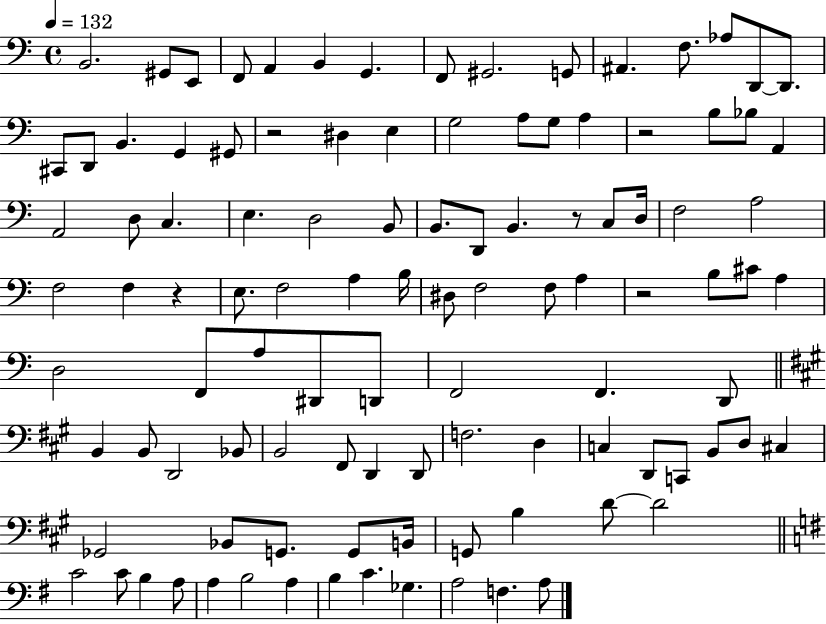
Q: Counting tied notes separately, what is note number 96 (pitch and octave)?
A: B3